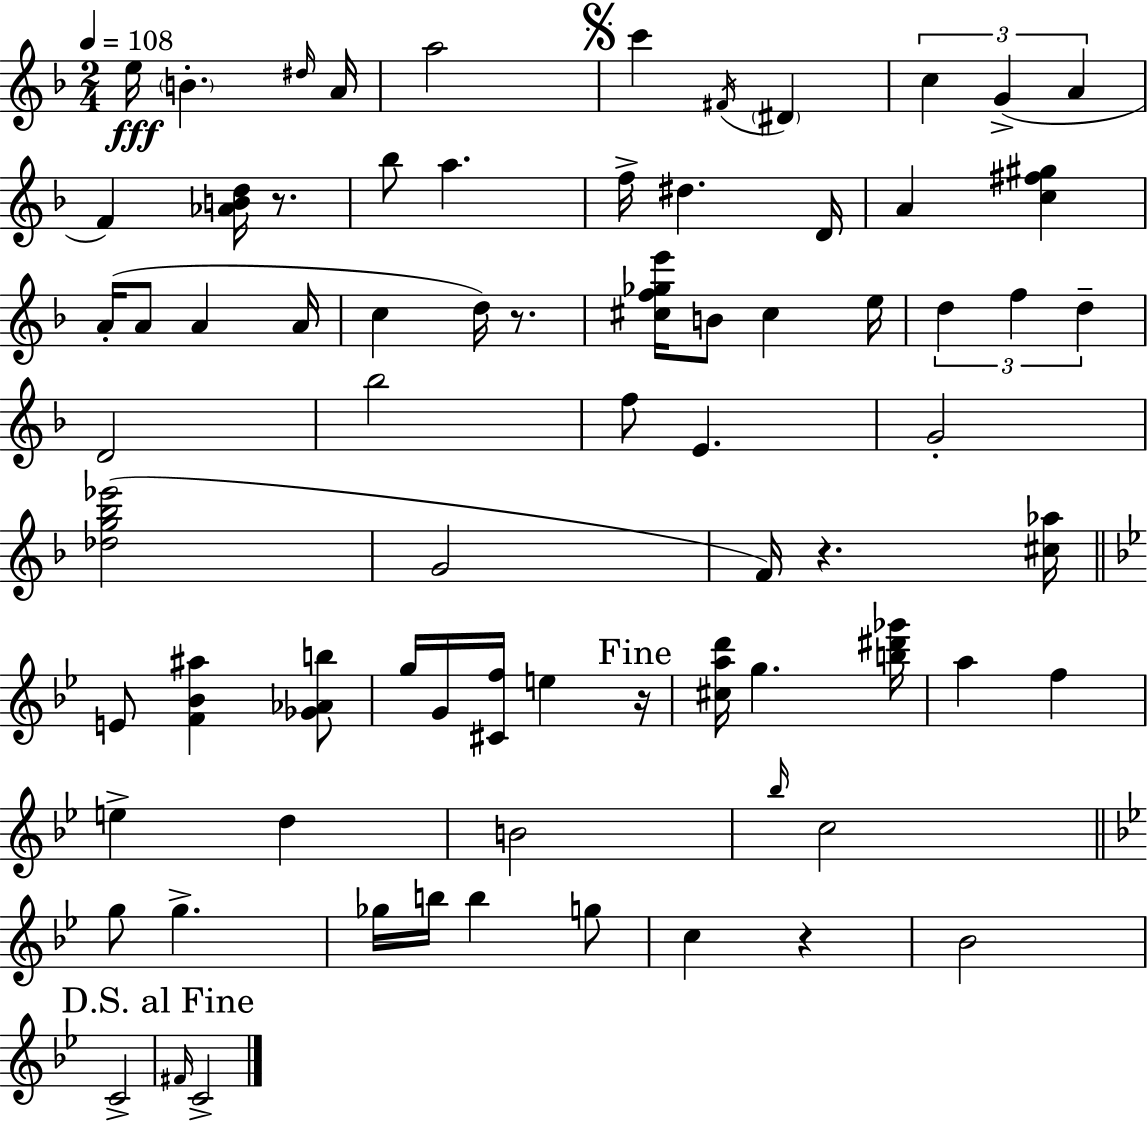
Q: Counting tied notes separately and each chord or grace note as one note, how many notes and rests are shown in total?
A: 75